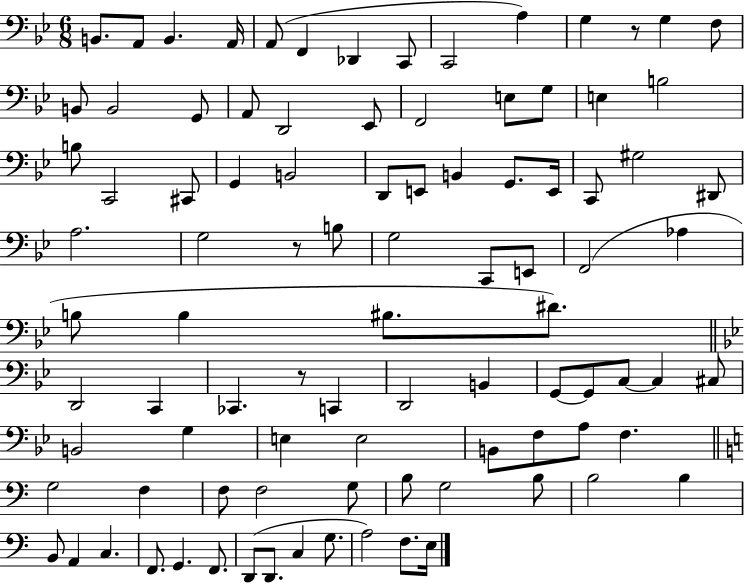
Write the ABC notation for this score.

X:1
T:
M:6/8
L:1/8
K:Bb clef=bass
=B,,3/2 A,, =B,,3 A,,/2 | (A,, F,,2 _D,,2 C,, | C,,4 A,2) | G,2 z G,2 F, |
=B,, =B,,4 G,, | A,, D,,4 E,, | F,,4 =E, G, | =E,2 =B,4 |
=B, C,,4 ^C,, | G,,2 =B,,4 | D,, =E,, =B,,2 G,,3/2 =E,,/2 | C,, ^G,4 ^D,, |
A,6 | G,4 z =B, | G,4 C,, =E,, | (F,,4 _A,2 |
=B, =B,2 ^B,3/2 ^D3/2) ||
K:Bb clef=bass
D,,4 C,,2 | _C,,3 z =C,,2 | D,,4 =B,,2 | G,,- G,, C,- C,2 ^C, |
=B,,4 G,2 | =E,2 =E,4 | =B,, F, A, F,3 ||
K:Am clef=bass
G,4 F,2 | F, F,4 G, | B, G,4 B, | B,4 B,2 |
B,, A,,2 C,3 | F,,3/2 G,,3 F,,3/2 | (D,, D,,3/2 C,2 G,3/2 | A,4) F,3/2 E,/2 |]